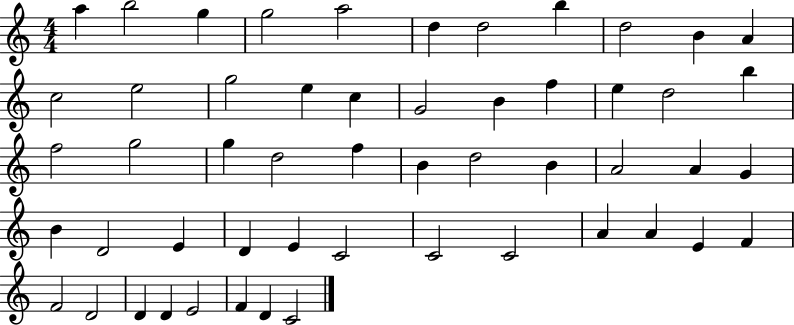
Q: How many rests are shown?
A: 0